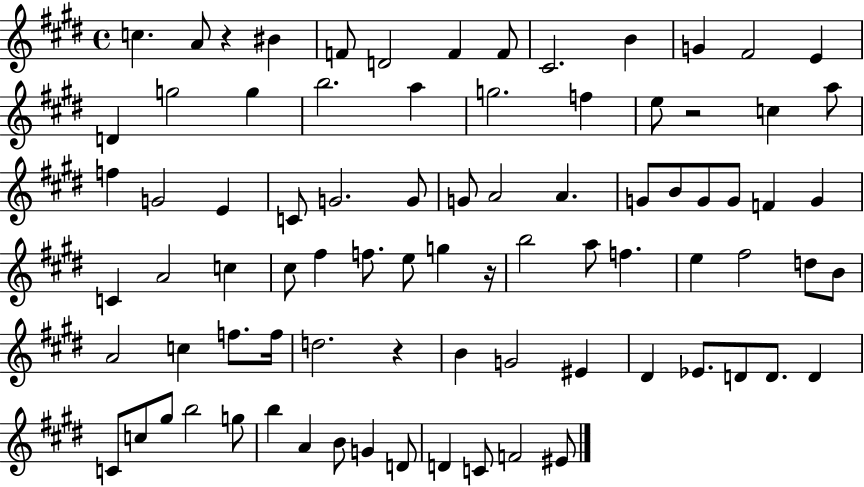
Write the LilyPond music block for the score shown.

{
  \clef treble
  \time 4/4
  \defaultTimeSignature
  \key e \major
  c''4. a'8 r4 bis'4 | f'8 d'2 f'4 f'8 | cis'2. b'4 | g'4 fis'2 e'4 | \break d'4 g''2 g''4 | b''2. a''4 | g''2. f''4 | e''8 r2 c''4 a''8 | \break f''4 g'2 e'4 | c'8 g'2. g'8 | g'8 a'2 a'4. | g'8 b'8 g'8 g'8 f'4 g'4 | \break c'4 a'2 c''4 | cis''8 fis''4 f''8. e''8 g''4 r16 | b''2 a''8 f''4. | e''4 fis''2 d''8 b'8 | \break a'2 c''4 f''8. f''16 | d''2. r4 | b'4 g'2 eis'4 | dis'4 ees'8. d'8 d'8. d'4 | \break c'8 c''8 gis''8 b''2 g''8 | b''4 a'4 b'8 g'4 d'8 | d'4 c'8 f'2 eis'8 | \bar "|."
}